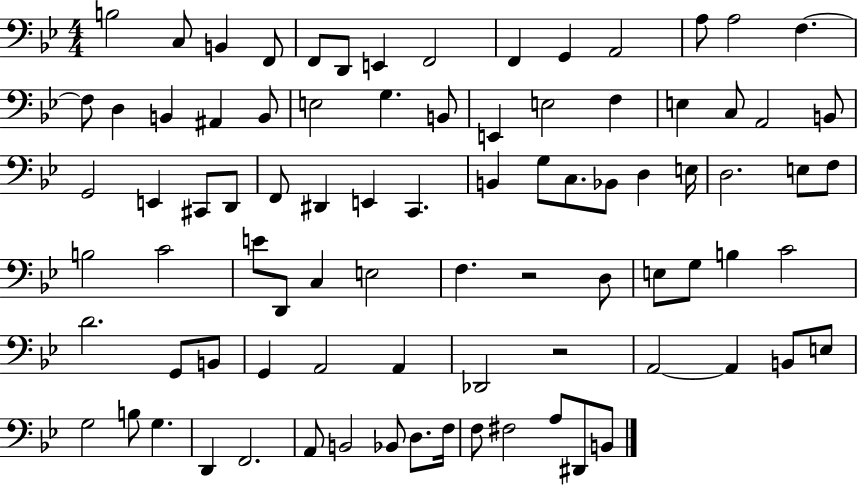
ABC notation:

X:1
T:
M:4/4
L:1/8
K:Bb clef=bass
=B,4 C, =B,,2 F,, | F,, D,, =E,,2 F,,4 | F,,2 G,,2 A,,4 | A, A,4 F,3- |
F, D,2 =B,,2 ^A,,2 =B,, | =E,4 G,3 =B,, | =E,,2 =E,4 F,2 | =E,2 C, A,,4 =B,, |
G,,4 =E,,2 ^C,, D,, | F,, ^D,,2 =E,,2 C,,3 | =B,,2 G, C,3/2 _B,, D,2 =E,/2 | D,6 =E, F, |
=B,4 C4 | =E D,, C,2 =E,4 | F,3 z4 D, | =E, G, =B,2 C4 |
D6 G,, =B,, | G,,2 A,,4 A,,2 | _D,,4 z4 | A,,4- A,,2 =B,, =E, |
G,4 =B, G,3 | D,,2 F,,6 | A,, =B,,4 _B,, D,3/2 F,/2 | F, ^F,4 A, ^D,, =B,, |]